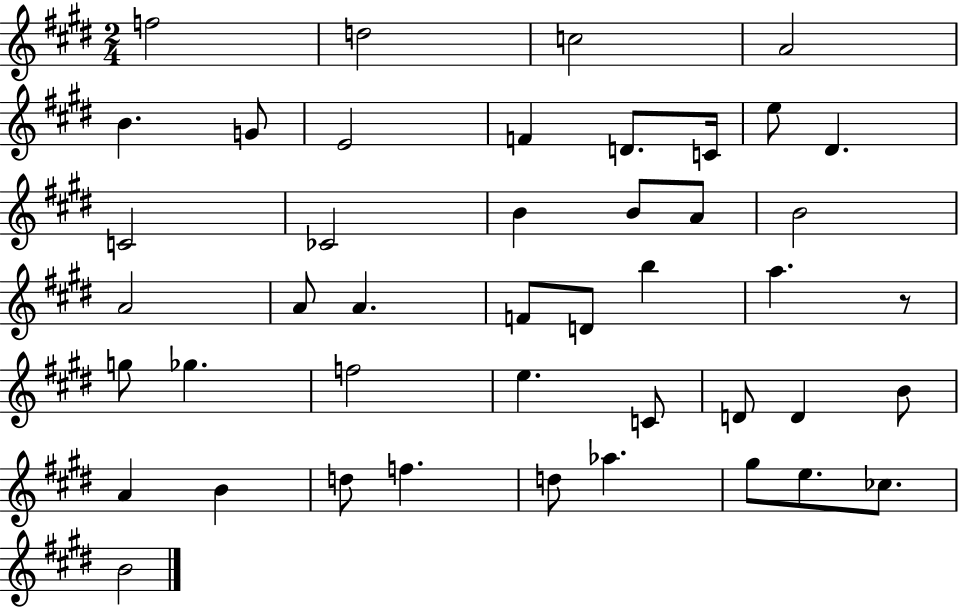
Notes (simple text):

F5/h D5/h C5/h A4/h B4/q. G4/e E4/h F4/q D4/e. C4/s E5/e D#4/q. C4/h Cb4/h B4/q B4/e A4/e B4/h A4/h A4/e A4/q. F4/e D4/e B5/q A5/q. R/e G5/e Gb5/q. F5/h E5/q. C4/e D4/e D4/q B4/e A4/q B4/q D5/e F5/q. D5/e Ab5/q. G#5/e E5/e. Cb5/e. B4/h